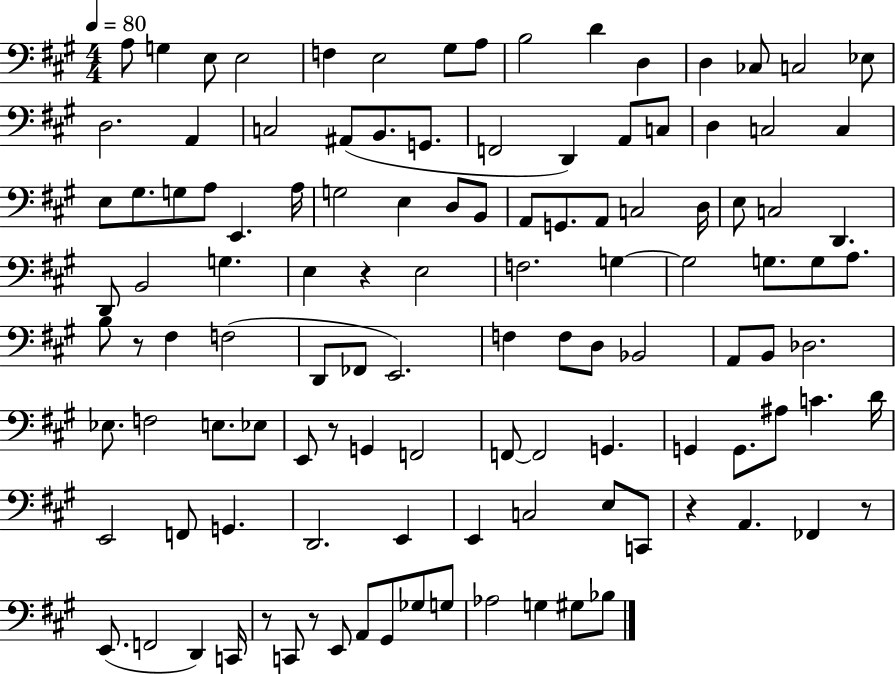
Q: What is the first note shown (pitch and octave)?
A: A3